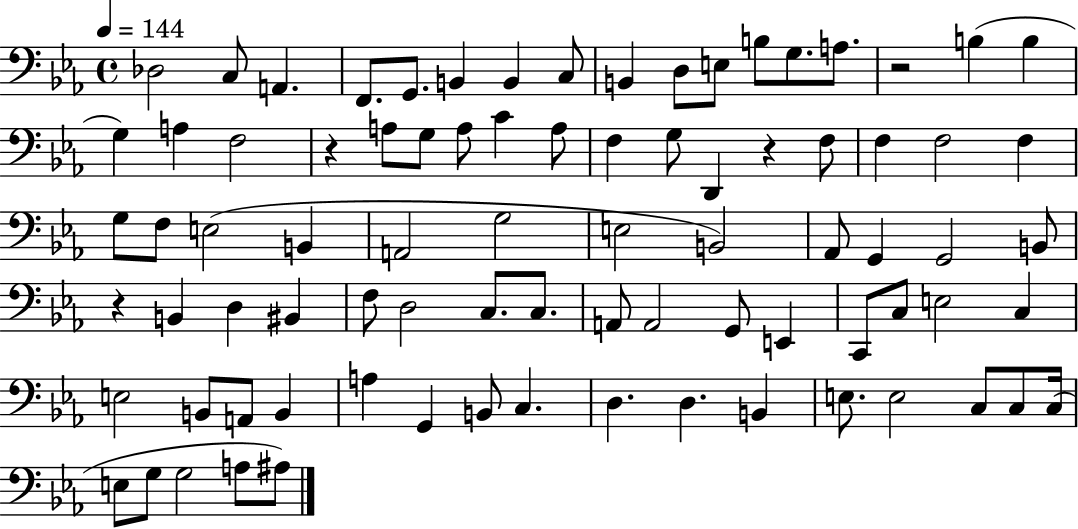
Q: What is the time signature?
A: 4/4